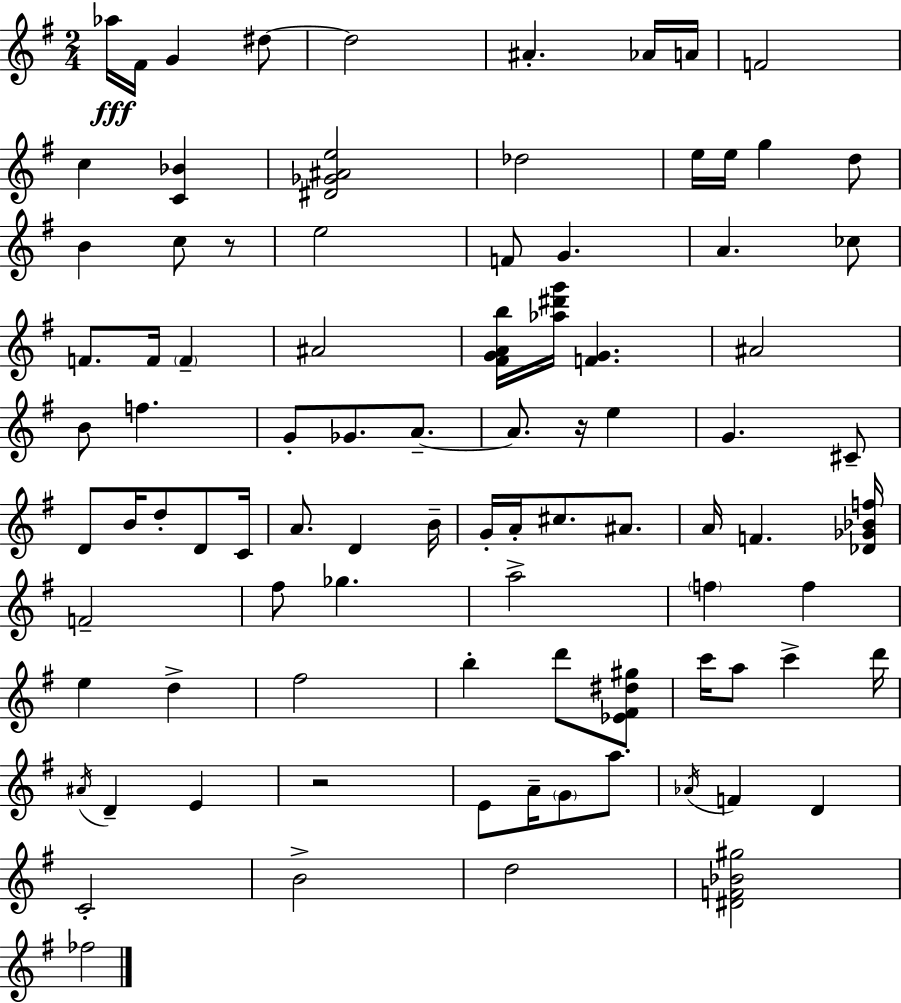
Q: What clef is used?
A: treble